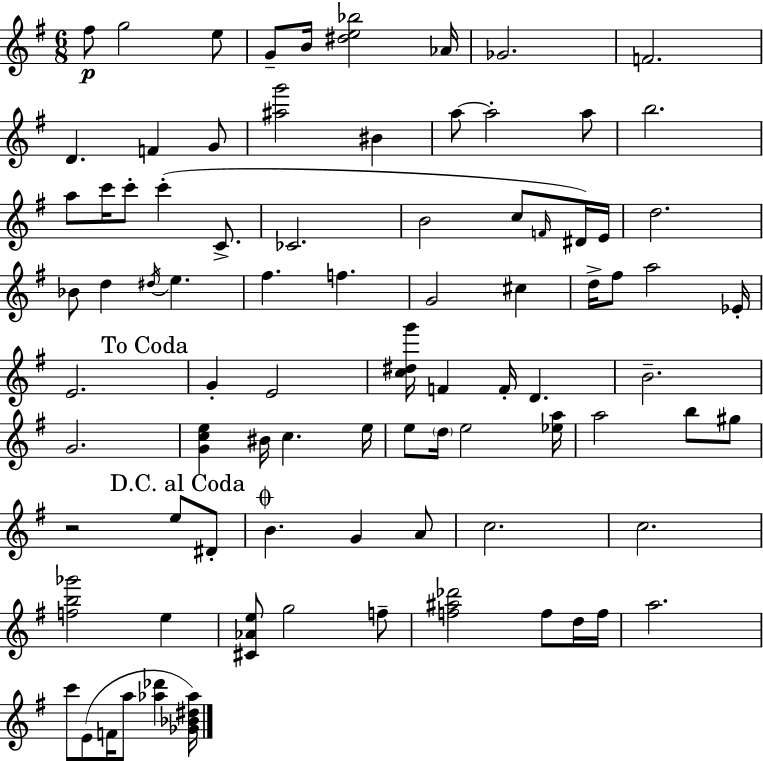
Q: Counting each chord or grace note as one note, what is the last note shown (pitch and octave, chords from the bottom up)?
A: [Gb4,Bb4,D#5,Ab5]